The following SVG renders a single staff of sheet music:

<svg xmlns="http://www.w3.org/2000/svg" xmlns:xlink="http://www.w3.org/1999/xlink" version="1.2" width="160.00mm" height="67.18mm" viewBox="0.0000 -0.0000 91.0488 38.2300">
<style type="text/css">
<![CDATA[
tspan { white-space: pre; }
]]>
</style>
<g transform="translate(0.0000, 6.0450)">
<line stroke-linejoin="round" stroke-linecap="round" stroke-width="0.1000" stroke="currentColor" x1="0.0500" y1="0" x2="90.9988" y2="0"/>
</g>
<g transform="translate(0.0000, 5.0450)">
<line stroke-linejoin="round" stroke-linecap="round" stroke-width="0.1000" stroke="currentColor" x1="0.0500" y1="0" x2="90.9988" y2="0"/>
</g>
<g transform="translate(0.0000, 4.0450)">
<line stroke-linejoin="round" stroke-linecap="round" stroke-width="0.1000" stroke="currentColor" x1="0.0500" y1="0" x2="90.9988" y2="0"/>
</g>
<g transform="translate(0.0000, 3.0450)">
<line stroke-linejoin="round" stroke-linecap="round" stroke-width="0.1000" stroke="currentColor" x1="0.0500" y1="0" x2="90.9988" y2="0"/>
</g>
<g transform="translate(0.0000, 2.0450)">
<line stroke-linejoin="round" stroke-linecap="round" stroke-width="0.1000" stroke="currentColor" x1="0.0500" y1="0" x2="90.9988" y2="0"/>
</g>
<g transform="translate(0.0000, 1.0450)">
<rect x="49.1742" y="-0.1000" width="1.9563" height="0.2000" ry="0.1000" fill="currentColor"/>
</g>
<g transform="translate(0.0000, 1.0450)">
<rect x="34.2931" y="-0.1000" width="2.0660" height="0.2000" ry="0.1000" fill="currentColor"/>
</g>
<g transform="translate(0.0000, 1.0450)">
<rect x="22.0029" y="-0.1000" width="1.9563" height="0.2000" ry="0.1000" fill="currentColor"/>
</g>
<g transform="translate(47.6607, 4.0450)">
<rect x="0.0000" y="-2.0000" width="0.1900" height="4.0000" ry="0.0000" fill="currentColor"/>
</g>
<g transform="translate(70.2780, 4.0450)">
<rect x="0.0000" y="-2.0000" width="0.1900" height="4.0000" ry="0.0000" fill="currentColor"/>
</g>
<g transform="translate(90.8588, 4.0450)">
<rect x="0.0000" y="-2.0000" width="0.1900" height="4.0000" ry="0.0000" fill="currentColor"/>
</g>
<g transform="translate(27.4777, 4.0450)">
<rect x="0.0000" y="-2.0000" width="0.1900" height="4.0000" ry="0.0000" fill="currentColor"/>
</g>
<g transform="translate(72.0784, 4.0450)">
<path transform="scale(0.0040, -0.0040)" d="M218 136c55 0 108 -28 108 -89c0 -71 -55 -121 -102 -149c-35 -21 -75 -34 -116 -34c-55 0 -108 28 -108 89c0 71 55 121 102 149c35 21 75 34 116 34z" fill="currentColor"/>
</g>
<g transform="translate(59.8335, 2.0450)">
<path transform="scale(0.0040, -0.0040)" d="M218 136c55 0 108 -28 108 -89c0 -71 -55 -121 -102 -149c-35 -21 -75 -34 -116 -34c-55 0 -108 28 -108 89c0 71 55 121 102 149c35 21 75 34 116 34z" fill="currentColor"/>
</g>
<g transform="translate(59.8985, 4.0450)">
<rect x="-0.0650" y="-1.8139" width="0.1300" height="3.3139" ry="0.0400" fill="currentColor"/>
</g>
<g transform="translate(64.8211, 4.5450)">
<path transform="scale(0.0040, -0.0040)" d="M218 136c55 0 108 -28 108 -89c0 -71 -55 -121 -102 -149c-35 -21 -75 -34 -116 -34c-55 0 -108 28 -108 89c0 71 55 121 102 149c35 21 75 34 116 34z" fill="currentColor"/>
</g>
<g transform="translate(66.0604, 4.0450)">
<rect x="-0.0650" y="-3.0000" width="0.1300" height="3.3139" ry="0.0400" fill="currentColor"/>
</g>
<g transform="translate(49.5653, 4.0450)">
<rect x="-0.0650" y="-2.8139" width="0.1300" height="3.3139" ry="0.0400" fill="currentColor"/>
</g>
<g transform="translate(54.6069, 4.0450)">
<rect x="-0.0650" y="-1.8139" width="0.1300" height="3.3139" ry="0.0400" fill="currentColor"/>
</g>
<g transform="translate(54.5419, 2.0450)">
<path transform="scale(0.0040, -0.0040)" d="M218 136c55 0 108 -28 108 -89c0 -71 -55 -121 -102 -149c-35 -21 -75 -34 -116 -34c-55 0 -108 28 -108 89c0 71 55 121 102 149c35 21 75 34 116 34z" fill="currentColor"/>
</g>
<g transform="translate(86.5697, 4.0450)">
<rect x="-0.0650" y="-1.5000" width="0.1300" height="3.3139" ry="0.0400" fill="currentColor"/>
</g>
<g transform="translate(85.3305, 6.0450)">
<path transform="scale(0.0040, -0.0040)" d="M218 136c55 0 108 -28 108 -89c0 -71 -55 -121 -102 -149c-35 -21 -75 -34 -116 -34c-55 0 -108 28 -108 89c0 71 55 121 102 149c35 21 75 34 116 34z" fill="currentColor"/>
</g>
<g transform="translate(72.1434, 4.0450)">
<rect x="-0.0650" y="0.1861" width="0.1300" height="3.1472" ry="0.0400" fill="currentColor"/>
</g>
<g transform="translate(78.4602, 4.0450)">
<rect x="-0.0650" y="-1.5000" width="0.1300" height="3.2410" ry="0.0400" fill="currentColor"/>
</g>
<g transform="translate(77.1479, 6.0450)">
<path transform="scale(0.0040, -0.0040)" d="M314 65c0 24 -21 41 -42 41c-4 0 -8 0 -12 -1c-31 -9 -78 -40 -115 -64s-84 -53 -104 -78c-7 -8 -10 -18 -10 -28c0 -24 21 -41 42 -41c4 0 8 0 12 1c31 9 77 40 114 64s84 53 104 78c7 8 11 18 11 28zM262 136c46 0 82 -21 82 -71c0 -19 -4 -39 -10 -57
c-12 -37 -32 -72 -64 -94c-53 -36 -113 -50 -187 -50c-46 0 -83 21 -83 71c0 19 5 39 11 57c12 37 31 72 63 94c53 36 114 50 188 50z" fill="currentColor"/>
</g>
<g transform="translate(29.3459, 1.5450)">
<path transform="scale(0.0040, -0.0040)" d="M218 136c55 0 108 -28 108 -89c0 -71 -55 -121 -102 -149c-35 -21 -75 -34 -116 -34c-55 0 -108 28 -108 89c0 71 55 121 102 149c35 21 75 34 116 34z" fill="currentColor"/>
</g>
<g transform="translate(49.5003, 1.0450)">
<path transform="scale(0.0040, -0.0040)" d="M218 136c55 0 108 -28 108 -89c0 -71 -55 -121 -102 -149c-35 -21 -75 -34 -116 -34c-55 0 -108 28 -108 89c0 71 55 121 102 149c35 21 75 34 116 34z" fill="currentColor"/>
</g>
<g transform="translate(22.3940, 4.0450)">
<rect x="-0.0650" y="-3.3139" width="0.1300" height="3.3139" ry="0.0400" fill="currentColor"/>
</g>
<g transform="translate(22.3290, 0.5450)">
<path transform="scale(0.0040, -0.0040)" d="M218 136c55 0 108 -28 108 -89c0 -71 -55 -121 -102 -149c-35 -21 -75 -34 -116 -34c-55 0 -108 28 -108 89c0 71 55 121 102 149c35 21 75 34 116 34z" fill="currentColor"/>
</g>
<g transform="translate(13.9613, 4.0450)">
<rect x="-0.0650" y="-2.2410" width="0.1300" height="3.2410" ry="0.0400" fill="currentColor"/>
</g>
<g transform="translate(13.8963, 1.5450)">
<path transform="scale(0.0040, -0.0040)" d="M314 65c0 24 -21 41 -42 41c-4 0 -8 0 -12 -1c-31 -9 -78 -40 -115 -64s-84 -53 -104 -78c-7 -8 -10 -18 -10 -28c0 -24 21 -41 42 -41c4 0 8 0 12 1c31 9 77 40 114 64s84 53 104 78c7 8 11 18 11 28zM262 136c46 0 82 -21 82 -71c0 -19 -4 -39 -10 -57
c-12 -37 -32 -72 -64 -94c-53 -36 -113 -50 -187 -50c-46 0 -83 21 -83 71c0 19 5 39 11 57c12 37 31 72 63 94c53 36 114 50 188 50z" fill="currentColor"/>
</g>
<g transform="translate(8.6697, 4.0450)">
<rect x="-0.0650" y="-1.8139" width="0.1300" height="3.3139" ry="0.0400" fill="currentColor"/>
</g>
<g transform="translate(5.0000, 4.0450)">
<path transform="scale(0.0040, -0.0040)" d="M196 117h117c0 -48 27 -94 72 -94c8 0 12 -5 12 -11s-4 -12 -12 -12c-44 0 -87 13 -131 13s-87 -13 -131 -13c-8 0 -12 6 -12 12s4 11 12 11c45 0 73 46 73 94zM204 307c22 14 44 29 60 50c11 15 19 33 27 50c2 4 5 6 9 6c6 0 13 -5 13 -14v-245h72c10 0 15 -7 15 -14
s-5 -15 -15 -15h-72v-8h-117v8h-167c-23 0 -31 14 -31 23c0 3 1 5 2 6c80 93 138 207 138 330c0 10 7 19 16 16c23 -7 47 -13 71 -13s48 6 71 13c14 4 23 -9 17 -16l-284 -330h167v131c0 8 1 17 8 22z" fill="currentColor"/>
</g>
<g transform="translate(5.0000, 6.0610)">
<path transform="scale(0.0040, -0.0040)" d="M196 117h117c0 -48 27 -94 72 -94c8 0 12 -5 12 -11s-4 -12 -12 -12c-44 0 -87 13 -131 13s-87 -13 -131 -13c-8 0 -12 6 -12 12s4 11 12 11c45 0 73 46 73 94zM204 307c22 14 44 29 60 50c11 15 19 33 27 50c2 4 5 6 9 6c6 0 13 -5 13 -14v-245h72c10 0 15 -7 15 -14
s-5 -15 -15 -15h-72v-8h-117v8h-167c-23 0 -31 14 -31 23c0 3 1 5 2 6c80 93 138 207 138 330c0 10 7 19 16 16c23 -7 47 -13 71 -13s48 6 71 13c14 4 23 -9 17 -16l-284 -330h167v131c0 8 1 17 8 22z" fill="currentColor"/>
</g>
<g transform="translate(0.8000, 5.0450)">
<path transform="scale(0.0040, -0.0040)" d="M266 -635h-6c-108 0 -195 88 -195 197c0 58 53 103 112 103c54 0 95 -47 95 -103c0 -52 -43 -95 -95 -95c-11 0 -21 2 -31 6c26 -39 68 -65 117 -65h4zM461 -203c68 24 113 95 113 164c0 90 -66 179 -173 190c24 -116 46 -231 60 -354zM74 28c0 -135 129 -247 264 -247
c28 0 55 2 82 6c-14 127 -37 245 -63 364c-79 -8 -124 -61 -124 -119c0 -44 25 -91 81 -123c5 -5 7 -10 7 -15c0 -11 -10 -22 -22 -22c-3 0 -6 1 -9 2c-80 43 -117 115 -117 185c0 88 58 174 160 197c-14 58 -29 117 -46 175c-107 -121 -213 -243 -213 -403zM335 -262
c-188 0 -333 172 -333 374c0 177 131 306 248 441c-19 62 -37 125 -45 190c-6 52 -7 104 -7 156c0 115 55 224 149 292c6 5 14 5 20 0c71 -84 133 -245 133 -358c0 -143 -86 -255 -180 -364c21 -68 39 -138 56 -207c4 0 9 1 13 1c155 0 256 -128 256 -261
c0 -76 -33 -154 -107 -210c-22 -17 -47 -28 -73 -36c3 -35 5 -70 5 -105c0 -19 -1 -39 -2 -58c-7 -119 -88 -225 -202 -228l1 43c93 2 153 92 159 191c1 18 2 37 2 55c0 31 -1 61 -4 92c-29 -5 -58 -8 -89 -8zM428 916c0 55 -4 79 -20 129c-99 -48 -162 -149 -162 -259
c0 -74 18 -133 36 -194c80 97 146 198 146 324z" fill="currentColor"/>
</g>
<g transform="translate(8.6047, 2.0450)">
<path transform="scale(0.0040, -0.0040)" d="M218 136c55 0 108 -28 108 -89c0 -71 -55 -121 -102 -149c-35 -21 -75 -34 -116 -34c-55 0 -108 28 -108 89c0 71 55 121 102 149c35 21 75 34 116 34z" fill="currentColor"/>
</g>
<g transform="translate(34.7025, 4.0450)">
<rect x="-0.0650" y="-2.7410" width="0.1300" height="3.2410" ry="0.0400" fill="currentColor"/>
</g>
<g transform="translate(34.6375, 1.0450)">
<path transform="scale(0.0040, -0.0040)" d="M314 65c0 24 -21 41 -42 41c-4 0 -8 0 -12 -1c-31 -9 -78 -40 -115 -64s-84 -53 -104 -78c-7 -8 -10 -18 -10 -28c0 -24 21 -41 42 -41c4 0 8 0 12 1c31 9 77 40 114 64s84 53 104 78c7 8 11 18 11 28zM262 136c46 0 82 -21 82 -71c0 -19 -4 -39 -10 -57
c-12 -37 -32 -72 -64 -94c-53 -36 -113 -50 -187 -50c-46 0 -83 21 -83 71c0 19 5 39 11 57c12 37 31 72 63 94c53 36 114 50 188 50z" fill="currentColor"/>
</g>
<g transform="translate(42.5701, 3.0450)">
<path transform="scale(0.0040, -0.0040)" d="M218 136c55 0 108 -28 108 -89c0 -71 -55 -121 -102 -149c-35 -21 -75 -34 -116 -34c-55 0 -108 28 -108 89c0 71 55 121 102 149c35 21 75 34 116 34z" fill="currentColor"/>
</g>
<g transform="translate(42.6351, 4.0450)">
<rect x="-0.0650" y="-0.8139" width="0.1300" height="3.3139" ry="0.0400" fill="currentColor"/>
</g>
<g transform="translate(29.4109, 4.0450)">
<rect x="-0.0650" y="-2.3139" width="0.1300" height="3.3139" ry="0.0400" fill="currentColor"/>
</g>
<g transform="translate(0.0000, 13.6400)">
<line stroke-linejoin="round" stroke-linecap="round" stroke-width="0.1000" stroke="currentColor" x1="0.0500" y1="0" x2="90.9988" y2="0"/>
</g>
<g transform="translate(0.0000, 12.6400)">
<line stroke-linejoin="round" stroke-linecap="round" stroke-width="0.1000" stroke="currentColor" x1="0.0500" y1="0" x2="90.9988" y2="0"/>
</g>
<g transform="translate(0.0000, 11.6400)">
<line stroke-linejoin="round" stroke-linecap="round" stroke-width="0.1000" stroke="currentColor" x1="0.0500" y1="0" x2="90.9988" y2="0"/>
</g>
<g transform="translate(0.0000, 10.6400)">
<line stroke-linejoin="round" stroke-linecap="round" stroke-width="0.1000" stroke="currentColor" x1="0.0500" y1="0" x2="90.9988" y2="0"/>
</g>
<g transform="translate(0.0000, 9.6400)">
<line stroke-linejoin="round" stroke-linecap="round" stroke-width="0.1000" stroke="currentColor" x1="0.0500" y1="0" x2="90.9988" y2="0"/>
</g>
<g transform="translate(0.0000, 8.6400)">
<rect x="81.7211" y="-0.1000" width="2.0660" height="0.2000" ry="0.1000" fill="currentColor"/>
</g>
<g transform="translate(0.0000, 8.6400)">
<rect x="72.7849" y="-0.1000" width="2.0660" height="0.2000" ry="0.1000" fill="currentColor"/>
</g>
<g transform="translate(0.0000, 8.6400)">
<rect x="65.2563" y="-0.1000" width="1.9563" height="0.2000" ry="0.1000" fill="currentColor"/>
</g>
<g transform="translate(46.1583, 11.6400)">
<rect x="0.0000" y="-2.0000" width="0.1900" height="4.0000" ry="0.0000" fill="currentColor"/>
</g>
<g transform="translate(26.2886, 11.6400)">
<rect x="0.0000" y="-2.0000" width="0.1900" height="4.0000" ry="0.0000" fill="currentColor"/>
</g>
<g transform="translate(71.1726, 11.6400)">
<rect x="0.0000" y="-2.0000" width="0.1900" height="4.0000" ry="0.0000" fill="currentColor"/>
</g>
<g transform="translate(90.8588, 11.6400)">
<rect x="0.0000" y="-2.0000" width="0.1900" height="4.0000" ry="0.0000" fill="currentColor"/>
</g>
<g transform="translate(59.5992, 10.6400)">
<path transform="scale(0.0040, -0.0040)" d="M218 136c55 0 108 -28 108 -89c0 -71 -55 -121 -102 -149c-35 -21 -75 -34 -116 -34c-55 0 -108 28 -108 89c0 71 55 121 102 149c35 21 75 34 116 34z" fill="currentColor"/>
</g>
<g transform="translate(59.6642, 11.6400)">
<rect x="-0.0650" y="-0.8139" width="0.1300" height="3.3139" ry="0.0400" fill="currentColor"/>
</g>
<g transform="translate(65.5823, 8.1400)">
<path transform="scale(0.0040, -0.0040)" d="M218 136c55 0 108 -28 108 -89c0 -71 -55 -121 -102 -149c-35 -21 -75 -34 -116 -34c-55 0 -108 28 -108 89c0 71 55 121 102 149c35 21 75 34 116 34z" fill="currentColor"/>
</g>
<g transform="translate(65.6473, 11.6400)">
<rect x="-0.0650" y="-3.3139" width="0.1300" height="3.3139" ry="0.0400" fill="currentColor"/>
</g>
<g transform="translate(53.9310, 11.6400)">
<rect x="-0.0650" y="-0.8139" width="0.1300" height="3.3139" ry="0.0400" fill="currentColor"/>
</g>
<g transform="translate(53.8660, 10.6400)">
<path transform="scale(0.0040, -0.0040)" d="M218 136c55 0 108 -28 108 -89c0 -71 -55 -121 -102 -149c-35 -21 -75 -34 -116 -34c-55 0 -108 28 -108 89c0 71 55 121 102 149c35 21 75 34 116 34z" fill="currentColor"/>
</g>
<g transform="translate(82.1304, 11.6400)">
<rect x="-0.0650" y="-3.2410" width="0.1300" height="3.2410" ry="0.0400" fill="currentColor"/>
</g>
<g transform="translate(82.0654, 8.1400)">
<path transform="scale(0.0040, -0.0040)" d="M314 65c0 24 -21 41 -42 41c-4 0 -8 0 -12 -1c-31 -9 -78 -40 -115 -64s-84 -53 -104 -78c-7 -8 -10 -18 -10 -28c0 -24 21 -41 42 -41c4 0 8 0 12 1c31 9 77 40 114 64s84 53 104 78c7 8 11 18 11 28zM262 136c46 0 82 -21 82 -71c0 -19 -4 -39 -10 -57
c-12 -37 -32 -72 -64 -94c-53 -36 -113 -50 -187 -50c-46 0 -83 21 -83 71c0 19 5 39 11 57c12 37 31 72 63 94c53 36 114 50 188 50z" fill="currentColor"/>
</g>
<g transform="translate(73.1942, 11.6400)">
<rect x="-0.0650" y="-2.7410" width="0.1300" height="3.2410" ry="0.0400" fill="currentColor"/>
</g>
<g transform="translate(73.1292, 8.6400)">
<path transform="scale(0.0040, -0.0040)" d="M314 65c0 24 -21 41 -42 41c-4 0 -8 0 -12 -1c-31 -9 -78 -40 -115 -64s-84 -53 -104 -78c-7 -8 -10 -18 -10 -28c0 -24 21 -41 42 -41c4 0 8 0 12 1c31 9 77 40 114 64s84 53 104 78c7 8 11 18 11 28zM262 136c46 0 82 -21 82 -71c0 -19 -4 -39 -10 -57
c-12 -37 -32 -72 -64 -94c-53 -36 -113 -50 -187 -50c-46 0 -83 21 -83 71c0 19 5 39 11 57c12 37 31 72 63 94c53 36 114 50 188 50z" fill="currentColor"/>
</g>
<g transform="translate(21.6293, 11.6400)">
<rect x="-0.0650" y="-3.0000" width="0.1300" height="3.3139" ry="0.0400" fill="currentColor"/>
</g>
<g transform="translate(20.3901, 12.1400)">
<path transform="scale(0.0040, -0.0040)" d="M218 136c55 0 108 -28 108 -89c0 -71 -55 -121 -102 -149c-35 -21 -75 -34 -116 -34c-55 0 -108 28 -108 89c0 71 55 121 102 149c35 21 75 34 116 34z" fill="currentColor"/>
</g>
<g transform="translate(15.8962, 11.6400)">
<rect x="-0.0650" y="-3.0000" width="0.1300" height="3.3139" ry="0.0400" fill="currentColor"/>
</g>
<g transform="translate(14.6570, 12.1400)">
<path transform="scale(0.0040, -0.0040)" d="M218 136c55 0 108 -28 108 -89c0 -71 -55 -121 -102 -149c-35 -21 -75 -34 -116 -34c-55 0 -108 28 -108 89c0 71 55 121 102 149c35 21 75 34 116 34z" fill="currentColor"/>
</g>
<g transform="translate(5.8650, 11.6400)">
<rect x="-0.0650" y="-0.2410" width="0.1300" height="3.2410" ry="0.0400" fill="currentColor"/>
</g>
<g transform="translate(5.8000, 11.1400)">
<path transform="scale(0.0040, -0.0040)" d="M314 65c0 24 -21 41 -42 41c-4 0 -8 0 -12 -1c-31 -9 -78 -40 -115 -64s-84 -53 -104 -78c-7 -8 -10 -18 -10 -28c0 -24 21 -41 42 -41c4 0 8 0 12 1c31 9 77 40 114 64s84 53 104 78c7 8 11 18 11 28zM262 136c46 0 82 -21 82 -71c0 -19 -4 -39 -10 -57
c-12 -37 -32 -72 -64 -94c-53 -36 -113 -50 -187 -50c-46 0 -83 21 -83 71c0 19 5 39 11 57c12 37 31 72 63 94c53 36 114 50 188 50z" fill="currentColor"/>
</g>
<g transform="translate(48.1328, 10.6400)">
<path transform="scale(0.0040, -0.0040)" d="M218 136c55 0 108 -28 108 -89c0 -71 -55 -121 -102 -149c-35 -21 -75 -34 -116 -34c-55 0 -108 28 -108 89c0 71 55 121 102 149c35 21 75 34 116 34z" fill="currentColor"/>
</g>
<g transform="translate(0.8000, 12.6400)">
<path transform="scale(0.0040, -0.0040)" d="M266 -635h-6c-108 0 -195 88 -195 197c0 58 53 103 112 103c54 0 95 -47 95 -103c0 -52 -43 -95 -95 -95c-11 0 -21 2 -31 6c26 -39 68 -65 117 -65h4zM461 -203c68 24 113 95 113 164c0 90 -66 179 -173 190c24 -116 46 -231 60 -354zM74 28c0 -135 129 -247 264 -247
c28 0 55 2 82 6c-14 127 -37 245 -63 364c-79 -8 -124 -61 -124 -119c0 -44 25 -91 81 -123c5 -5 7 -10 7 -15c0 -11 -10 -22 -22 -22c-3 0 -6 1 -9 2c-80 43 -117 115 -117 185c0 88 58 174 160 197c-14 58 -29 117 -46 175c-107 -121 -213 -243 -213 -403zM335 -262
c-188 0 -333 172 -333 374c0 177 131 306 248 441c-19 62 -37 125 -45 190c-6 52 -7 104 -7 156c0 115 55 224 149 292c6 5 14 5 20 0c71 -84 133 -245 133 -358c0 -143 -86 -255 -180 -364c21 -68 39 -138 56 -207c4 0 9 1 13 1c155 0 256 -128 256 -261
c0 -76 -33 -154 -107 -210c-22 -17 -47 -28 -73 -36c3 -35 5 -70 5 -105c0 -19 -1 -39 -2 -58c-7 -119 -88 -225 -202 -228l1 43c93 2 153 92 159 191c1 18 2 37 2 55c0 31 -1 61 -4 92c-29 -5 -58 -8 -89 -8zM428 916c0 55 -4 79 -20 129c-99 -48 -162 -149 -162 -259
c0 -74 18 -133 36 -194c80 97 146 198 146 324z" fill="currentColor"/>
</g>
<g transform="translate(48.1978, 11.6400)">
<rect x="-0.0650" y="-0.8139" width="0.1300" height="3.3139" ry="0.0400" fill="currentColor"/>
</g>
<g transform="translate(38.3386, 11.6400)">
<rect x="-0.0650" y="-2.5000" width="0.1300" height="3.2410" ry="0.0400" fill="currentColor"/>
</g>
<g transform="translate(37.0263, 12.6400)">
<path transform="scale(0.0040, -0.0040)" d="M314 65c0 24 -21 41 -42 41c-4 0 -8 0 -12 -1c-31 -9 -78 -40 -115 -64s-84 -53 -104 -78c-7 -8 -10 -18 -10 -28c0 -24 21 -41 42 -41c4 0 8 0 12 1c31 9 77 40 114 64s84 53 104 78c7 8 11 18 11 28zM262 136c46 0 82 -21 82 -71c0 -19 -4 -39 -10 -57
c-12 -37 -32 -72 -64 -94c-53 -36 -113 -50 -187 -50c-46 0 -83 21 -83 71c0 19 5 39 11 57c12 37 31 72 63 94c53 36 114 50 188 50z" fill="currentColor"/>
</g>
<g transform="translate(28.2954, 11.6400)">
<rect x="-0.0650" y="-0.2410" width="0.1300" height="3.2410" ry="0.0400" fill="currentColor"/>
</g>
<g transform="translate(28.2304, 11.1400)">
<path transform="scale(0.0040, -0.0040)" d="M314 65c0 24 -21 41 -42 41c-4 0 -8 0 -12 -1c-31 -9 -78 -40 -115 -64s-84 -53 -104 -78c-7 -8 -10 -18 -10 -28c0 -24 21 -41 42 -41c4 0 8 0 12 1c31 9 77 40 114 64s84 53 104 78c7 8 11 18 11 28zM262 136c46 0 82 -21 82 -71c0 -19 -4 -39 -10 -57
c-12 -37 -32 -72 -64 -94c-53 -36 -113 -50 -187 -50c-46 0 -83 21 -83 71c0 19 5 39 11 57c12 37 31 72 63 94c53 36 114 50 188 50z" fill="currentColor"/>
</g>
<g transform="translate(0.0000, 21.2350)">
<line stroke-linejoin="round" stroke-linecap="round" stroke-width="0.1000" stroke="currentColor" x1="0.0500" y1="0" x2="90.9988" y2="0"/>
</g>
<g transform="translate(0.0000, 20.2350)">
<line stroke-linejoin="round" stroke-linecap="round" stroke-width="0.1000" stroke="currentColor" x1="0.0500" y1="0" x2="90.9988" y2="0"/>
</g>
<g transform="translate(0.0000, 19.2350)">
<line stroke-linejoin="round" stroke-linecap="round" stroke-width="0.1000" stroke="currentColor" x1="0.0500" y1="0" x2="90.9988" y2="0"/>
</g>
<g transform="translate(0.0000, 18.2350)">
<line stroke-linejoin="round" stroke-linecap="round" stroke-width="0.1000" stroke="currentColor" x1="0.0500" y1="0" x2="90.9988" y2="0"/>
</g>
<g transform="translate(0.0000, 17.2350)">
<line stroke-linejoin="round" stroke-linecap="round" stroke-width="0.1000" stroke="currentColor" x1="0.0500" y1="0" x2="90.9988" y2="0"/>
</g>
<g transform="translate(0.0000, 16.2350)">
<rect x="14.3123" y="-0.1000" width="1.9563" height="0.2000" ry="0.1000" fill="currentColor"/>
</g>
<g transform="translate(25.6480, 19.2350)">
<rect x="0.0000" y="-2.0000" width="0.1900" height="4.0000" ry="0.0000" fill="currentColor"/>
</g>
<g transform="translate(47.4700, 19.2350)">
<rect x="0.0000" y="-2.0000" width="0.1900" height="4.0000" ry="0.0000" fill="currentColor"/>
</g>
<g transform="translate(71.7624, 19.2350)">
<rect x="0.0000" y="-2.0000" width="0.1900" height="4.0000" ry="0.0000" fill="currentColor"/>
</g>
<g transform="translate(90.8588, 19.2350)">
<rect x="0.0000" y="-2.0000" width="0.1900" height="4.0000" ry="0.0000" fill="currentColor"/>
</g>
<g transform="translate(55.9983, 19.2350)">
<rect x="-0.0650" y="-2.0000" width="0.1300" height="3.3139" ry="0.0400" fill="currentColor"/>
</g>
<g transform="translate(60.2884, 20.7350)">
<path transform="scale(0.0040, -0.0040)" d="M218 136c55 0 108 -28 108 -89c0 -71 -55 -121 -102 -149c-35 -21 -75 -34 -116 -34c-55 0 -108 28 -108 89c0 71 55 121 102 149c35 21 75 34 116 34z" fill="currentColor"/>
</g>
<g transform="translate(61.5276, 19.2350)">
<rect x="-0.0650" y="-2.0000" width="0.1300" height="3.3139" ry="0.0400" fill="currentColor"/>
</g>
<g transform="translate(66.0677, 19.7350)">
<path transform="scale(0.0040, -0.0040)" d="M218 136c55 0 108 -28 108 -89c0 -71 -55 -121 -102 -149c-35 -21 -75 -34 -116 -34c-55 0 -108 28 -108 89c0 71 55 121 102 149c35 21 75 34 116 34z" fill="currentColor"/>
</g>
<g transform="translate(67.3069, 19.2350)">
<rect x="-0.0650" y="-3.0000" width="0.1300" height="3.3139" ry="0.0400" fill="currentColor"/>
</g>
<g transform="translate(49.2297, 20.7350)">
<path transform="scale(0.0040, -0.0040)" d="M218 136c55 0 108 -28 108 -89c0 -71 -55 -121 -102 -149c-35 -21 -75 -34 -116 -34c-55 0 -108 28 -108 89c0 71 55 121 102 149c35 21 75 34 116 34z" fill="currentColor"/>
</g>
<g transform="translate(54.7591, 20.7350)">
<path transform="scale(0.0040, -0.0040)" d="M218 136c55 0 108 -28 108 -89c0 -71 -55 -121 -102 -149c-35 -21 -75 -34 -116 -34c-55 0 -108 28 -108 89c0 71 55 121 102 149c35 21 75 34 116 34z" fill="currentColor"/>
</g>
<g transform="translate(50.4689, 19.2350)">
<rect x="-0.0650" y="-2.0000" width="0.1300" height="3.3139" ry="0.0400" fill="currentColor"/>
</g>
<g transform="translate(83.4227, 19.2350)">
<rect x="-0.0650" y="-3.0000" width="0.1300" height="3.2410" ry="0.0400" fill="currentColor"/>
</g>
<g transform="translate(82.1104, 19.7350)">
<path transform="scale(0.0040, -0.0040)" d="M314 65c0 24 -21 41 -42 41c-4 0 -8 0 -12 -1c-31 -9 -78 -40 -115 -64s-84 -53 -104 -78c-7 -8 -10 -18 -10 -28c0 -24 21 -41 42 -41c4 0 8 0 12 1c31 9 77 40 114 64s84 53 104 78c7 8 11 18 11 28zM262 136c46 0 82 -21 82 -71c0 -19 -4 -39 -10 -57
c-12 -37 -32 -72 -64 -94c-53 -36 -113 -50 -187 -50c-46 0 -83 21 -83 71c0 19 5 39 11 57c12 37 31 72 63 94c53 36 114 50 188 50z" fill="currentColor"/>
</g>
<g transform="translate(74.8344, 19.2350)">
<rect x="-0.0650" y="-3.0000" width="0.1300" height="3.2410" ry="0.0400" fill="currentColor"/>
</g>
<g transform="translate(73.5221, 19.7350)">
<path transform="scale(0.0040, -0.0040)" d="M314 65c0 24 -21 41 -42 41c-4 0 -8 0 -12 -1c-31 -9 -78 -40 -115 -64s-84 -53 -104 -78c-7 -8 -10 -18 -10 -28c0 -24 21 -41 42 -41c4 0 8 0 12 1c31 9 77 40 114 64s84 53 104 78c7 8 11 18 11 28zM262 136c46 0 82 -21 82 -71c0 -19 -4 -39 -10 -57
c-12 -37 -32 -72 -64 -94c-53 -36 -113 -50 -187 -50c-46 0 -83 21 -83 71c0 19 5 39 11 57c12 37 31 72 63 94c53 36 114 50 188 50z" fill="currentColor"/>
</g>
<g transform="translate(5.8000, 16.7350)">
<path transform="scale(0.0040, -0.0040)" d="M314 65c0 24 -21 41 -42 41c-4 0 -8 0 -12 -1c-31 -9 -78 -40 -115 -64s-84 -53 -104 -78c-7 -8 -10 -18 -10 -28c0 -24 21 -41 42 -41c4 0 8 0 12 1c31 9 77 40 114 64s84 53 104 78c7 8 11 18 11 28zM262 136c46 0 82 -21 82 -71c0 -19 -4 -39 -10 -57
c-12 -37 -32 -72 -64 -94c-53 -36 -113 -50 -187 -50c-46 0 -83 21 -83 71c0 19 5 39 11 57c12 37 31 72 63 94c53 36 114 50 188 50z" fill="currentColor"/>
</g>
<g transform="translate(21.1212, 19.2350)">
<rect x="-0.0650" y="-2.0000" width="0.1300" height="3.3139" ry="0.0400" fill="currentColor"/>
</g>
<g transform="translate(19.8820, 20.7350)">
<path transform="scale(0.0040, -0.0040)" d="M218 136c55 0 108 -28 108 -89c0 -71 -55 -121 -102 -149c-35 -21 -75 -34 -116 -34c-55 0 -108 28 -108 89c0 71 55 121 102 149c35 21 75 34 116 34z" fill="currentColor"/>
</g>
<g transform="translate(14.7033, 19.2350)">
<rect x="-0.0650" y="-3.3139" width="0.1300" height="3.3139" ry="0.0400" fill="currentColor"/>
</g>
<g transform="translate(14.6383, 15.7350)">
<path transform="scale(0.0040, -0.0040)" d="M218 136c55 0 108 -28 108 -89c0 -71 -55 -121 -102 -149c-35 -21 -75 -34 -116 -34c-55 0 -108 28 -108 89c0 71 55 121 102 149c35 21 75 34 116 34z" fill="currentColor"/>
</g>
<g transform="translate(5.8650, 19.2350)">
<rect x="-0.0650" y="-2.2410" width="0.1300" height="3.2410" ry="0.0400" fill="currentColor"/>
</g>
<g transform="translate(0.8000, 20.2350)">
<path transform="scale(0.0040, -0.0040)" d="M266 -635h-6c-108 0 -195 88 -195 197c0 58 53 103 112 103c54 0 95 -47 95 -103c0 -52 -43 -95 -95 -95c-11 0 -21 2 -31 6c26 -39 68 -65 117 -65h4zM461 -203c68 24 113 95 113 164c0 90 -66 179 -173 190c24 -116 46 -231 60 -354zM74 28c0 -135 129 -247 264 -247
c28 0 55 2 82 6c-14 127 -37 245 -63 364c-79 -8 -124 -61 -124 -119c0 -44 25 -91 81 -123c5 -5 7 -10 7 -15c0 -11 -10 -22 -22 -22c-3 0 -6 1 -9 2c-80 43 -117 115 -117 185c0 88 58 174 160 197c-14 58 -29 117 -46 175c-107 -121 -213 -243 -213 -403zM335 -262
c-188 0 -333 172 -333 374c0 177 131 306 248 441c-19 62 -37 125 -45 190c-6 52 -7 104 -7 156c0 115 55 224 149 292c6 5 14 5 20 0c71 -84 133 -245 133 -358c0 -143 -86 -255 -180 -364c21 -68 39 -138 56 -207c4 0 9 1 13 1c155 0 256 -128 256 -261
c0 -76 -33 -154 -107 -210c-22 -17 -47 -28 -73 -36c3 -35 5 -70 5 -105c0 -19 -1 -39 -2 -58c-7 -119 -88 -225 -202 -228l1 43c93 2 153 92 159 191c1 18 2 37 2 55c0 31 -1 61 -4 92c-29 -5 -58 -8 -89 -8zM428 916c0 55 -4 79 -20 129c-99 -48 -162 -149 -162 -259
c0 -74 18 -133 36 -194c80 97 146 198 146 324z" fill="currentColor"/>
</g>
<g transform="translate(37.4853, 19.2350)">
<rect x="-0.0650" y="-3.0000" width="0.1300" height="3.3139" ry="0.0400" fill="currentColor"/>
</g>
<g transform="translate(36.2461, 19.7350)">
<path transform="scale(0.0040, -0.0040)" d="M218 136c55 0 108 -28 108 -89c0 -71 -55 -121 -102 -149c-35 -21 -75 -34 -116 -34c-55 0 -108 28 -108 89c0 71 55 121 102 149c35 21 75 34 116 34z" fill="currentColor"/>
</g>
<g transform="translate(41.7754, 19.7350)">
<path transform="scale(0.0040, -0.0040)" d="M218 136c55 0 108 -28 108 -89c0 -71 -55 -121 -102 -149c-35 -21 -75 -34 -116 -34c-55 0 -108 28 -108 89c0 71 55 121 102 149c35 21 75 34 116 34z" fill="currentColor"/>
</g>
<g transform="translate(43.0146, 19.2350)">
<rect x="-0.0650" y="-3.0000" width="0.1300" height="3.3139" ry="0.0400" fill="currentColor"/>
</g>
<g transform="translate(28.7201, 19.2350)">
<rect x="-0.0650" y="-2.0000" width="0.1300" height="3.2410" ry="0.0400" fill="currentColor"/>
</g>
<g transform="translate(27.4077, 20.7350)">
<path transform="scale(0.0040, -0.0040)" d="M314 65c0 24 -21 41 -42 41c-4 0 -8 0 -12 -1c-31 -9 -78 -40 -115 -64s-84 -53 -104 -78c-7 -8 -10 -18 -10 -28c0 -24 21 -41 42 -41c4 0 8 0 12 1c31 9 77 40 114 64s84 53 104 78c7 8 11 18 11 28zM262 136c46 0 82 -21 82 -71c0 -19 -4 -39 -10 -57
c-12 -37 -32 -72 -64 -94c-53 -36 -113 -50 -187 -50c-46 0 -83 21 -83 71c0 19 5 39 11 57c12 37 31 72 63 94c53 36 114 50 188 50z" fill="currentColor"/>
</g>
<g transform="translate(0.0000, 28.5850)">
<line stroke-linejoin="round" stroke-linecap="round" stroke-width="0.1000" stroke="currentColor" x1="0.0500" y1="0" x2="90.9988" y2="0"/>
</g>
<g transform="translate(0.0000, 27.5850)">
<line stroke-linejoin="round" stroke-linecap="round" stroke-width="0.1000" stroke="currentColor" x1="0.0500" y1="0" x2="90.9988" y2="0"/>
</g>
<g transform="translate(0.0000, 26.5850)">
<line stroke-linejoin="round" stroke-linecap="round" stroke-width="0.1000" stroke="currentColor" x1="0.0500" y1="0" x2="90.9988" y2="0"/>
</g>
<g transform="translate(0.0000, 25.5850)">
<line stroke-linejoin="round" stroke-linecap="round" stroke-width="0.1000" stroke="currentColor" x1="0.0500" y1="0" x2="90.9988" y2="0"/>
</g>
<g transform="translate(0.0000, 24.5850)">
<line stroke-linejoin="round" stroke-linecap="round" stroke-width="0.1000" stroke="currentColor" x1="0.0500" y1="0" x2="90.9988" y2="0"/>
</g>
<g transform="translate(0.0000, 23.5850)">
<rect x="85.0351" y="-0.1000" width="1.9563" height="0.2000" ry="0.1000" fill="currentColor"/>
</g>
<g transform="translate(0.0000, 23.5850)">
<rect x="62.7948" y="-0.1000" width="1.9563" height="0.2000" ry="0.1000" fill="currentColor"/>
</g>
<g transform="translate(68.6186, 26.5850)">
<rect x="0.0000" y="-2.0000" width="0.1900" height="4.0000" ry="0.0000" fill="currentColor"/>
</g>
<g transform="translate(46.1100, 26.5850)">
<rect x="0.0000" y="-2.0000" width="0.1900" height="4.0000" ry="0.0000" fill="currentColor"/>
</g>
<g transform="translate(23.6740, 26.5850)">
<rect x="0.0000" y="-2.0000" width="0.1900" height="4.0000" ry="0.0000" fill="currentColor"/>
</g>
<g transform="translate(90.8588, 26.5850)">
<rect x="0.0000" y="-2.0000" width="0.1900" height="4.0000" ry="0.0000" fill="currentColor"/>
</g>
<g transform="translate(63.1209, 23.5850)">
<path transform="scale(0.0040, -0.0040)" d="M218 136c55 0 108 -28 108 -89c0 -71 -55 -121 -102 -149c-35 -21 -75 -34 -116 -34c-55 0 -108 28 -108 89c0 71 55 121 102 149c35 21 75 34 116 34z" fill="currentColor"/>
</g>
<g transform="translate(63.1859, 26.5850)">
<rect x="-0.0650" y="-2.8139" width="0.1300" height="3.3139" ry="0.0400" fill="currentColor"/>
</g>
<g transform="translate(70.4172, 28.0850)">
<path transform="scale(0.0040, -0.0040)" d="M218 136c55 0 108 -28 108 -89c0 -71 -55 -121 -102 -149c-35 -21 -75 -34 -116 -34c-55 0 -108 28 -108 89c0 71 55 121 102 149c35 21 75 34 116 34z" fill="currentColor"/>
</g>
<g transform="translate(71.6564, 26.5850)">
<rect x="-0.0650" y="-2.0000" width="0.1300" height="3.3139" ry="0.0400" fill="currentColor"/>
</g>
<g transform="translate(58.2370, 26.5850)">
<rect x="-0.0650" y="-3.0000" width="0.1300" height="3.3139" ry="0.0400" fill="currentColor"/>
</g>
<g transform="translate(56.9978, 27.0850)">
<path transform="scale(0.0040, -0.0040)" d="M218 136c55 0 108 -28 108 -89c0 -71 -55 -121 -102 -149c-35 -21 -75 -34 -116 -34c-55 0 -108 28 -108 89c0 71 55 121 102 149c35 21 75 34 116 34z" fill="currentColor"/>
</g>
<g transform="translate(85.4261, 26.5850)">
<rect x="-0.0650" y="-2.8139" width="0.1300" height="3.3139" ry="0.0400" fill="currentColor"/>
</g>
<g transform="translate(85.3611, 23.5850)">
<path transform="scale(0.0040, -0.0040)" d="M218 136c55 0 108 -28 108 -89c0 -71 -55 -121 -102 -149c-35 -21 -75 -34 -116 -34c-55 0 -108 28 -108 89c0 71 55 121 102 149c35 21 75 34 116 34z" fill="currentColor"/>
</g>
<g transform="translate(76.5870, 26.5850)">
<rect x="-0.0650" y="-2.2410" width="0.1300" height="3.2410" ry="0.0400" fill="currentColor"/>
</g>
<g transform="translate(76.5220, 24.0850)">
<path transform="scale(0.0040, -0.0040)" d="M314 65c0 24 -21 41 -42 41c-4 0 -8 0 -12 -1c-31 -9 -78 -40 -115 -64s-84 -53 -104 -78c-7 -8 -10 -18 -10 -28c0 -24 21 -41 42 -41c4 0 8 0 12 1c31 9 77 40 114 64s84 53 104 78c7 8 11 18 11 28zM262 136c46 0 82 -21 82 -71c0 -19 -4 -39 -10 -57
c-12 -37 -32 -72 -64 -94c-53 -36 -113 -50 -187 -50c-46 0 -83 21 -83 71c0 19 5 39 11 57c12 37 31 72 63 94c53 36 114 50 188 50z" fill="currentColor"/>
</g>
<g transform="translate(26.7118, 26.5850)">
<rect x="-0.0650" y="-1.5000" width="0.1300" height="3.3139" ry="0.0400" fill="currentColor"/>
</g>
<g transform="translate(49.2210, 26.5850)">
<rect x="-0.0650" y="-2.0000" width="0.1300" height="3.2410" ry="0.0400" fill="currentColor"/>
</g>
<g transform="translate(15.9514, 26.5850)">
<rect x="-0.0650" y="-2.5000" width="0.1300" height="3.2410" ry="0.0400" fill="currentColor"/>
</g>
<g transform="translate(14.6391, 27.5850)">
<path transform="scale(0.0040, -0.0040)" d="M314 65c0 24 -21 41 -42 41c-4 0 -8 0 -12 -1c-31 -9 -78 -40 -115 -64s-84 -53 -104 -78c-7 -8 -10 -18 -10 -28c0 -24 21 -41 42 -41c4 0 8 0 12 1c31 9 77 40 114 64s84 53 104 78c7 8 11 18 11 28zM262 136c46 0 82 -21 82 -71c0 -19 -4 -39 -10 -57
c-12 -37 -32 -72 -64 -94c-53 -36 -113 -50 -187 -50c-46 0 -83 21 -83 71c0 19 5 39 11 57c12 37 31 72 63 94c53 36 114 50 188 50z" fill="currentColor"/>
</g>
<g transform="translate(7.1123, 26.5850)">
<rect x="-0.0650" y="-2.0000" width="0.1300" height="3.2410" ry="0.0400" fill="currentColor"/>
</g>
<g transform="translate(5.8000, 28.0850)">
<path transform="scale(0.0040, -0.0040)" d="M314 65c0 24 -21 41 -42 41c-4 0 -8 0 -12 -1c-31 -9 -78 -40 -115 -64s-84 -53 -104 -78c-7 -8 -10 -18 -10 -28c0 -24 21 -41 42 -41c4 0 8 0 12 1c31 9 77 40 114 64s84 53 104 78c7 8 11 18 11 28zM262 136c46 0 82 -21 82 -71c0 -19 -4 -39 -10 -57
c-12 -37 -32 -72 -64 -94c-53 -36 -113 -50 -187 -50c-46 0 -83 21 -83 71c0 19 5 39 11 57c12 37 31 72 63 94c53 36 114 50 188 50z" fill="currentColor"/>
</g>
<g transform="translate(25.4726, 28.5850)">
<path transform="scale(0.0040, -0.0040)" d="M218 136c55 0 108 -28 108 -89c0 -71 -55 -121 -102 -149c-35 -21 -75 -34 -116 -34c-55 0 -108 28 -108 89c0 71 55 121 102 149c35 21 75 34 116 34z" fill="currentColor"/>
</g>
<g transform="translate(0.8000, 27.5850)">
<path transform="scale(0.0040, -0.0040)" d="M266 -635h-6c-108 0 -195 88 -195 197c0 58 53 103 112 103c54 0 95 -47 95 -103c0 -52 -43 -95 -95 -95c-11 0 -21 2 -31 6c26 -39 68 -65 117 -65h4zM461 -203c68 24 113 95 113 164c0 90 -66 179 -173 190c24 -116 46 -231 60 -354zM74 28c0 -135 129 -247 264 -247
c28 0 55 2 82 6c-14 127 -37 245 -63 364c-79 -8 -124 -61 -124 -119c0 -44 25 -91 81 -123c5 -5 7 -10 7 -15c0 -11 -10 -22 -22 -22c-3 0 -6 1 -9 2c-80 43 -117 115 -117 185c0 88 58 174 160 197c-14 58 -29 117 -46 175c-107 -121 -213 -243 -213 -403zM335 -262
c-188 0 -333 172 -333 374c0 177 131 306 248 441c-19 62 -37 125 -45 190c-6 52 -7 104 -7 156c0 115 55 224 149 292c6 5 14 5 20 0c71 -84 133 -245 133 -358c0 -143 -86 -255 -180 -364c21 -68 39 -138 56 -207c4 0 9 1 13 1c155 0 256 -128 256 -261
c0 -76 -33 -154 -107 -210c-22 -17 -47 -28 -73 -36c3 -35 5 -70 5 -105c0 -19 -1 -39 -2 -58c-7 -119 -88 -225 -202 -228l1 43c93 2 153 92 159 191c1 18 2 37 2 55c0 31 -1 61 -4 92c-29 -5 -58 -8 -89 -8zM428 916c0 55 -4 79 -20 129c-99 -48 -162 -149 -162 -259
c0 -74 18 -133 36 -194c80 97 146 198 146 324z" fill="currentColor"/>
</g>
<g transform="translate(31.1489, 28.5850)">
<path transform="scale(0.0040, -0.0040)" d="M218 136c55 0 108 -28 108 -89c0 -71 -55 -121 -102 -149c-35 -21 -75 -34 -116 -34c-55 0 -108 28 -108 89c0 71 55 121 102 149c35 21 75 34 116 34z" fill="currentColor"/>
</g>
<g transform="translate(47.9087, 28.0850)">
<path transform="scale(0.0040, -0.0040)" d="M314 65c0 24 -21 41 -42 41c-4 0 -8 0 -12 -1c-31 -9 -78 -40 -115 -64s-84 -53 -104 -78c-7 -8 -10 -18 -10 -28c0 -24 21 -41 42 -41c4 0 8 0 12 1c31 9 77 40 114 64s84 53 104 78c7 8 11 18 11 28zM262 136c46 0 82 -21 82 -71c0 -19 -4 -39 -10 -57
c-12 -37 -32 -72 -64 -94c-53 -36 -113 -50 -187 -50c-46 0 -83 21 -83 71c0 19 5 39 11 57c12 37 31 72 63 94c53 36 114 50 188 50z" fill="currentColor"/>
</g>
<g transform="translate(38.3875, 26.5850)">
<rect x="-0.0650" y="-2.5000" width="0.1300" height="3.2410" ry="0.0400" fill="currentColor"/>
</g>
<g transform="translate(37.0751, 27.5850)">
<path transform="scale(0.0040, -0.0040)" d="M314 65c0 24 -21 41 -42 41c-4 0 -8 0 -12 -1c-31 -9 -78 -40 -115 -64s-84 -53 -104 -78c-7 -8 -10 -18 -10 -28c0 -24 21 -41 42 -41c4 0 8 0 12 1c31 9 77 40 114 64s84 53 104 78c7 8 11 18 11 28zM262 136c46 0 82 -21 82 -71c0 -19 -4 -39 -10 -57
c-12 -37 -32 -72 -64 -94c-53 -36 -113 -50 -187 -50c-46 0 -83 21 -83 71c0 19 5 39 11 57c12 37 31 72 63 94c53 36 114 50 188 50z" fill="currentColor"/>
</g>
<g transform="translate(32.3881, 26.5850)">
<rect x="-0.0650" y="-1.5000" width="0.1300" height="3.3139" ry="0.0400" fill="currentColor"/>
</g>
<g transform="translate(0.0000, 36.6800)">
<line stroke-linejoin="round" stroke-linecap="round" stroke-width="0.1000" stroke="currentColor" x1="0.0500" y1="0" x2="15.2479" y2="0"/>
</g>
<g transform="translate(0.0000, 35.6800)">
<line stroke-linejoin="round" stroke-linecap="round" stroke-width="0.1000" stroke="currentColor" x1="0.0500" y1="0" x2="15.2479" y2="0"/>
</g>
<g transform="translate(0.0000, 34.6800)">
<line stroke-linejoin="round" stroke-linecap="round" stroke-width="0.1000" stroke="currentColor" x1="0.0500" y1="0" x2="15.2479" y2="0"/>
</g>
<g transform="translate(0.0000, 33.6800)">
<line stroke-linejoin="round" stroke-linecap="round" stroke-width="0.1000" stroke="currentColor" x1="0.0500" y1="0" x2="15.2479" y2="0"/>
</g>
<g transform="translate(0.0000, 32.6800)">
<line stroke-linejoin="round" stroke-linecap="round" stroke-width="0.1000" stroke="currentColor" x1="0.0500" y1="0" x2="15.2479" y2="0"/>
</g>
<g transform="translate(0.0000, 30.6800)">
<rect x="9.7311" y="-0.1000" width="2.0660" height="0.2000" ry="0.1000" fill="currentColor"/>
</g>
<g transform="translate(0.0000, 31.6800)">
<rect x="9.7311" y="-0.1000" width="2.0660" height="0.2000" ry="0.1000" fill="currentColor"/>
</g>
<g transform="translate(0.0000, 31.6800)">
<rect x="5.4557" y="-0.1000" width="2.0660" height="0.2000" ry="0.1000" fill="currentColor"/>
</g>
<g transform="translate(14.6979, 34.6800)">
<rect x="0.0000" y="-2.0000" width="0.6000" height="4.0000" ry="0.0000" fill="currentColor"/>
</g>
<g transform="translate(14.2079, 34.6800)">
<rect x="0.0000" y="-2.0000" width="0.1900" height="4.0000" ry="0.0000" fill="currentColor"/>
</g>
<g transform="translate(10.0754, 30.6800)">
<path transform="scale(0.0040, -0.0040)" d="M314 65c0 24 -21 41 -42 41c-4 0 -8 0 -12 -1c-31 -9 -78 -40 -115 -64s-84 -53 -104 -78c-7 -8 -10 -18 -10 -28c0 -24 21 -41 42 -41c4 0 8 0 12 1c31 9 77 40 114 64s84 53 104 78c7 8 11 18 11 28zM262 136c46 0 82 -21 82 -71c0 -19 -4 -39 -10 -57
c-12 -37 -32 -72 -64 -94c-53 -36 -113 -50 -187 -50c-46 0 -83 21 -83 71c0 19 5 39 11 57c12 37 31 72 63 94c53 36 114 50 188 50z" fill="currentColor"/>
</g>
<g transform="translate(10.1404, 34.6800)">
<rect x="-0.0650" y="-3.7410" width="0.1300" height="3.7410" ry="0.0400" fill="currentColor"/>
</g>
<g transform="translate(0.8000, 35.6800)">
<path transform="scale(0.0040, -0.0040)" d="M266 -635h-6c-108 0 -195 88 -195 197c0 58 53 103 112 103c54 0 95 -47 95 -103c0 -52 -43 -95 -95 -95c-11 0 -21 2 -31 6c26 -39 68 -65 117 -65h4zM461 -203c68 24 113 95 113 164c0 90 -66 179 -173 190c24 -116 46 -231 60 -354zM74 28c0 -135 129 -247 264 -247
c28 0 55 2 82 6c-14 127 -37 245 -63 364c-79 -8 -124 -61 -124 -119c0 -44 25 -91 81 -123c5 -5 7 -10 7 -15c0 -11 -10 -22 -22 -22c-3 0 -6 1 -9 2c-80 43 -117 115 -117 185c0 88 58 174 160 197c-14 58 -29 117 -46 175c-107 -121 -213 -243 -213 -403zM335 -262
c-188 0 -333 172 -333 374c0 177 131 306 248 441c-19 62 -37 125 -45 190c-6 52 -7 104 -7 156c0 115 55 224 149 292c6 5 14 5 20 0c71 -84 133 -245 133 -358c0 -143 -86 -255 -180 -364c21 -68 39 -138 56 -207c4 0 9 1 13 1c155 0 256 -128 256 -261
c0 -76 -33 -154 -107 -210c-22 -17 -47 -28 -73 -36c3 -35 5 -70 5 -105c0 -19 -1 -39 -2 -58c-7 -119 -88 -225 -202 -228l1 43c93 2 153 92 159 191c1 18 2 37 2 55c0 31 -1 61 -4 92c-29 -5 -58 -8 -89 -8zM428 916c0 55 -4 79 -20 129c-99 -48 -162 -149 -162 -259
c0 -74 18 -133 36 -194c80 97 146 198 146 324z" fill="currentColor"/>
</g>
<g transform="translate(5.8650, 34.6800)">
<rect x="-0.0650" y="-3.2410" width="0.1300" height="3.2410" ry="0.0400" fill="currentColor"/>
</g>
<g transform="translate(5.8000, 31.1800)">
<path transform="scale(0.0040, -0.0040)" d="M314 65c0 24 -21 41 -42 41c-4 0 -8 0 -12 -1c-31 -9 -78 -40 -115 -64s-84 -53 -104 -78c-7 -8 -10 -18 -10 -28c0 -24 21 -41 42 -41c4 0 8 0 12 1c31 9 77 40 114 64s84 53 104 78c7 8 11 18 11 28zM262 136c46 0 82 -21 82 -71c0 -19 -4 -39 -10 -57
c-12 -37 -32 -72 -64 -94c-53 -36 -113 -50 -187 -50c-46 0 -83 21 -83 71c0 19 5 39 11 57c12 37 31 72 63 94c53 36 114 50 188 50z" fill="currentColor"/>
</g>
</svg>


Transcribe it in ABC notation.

X:1
T:
M:4/4
L:1/8
K:C
f2 g4 b2 | g2 a4 d2 | a2 f2 f2 A2 | B2 E4 E2 |
c4 A2 A2 | c4 G4 | d2 d2 d2 b2 | a4 b4 |
g4 b2 F2 | F4 A2 A2 | F2 F2 F2 A2 | A4 A4 |
F4 G4 | E2 E2 G4 | F4 A2 a2 | F2 g4 a2 |
b4 c'4 |]